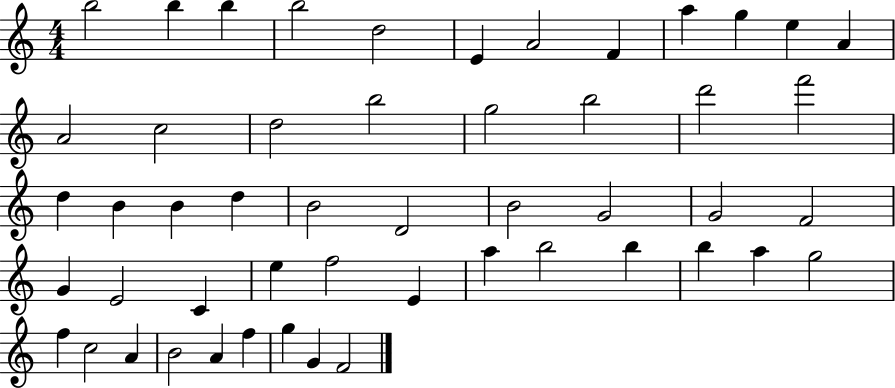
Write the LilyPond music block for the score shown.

{
  \clef treble
  \numericTimeSignature
  \time 4/4
  \key c \major
  b''2 b''4 b''4 | b''2 d''2 | e'4 a'2 f'4 | a''4 g''4 e''4 a'4 | \break a'2 c''2 | d''2 b''2 | g''2 b''2 | d'''2 f'''2 | \break d''4 b'4 b'4 d''4 | b'2 d'2 | b'2 g'2 | g'2 f'2 | \break g'4 e'2 c'4 | e''4 f''2 e'4 | a''4 b''2 b''4 | b''4 a''4 g''2 | \break f''4 c''2 a'4 | b'2 a'4 f''4 | g''4 g'4 f'2 | \bar "|."
}